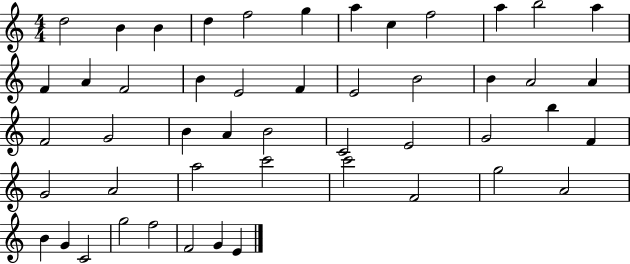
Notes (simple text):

D5/h B4/q B4/q D5/q F5/h G5/q A5/q C5/q F5/h A5/q B5/h A5/q F4/q A4/q F4/h B4/q E4/h F4/q E4/h B4/h B4/q A4/h A4/q F4/h G4/h B4/q A4/q B4/h C4/h E4/h G4/h B5/q F4/q G4/h A4/h A5/h C6/h C6/h F4/h G5/h A4/h B4/q G4/q C4/h G5/h F5/h F4/h G4/q E4/q